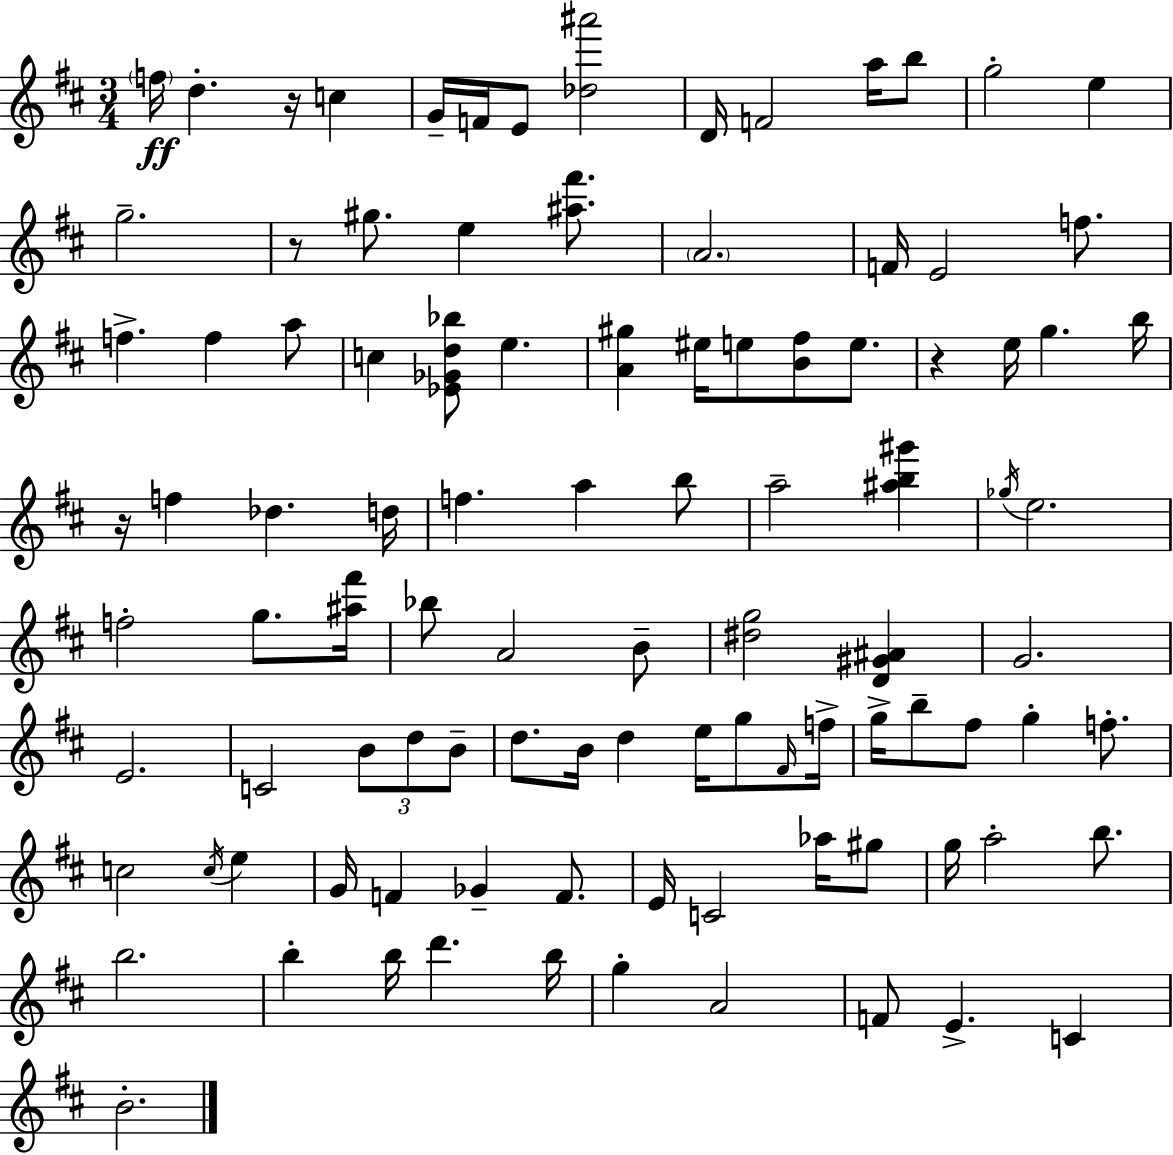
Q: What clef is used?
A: treble